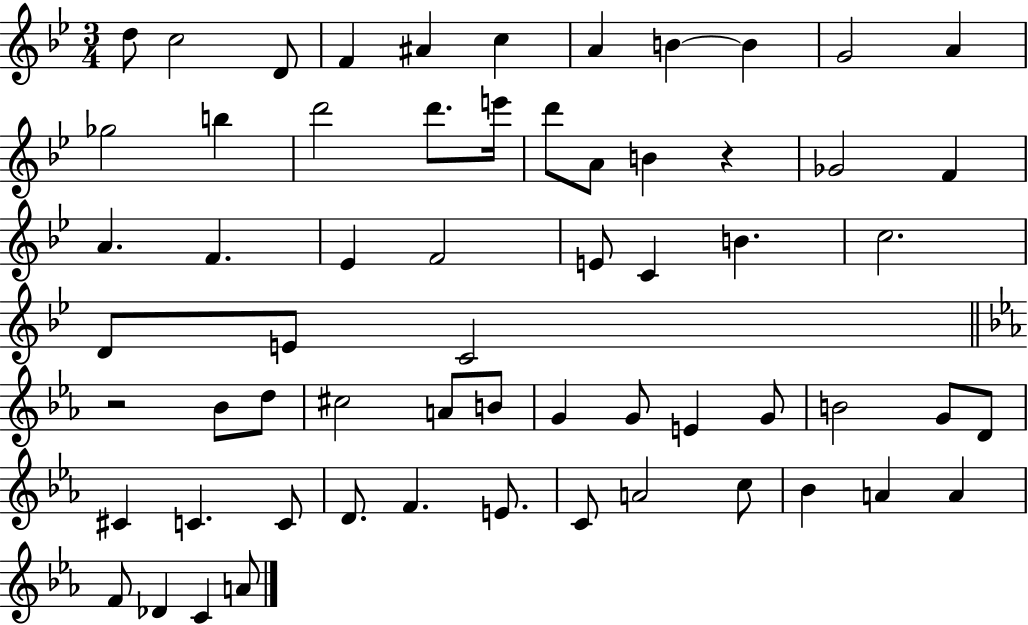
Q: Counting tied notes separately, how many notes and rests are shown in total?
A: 62